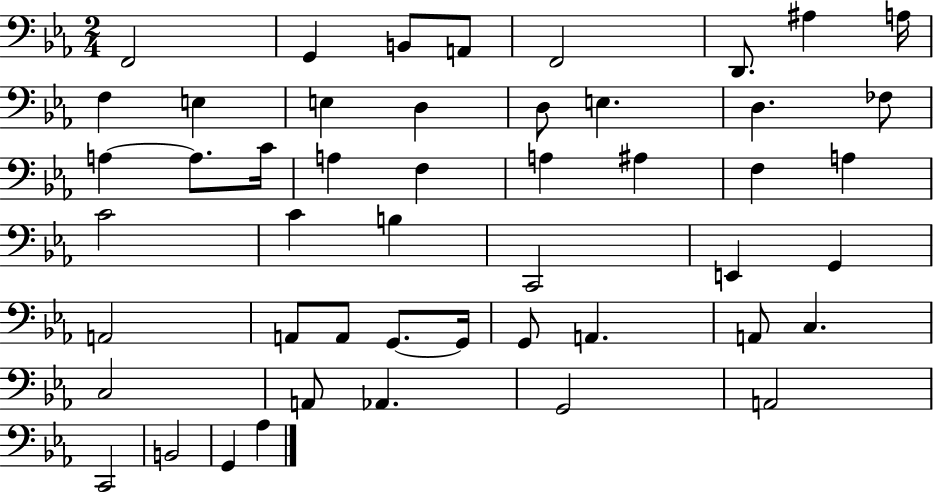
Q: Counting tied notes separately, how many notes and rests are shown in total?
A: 49